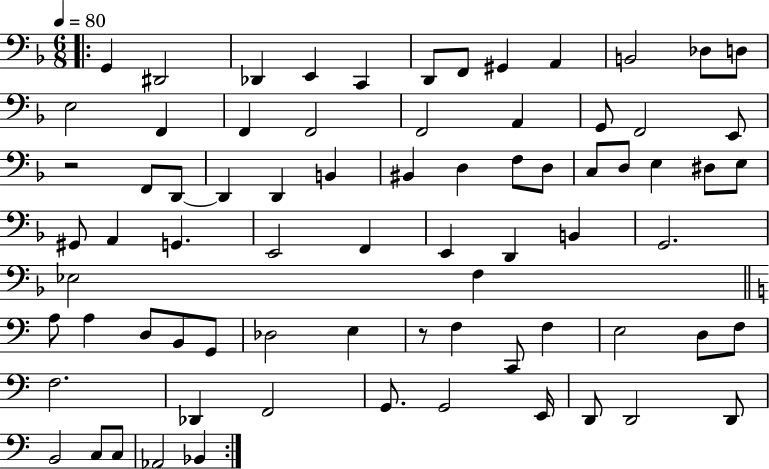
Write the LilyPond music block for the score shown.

{
  \clef bass
  \numericTimeSignature
  \time 6/8
  \key f \major
  \tempo 4 = 80
  \repeat volta 2 { \bar ".|:" g,4 dis,2 | des,4 e,4 c,4 | d,8 f,8 gis,4 a,4 | b,2 des8 d8 | \break e2 f,4 | f,4 f,2 | f,2 a,4 | g,8 f,2 e,8 | \break r2 f,8 d,8~ | d,4 d,4 b,4 | bis,4 d4 f8 d8 | c8 d8 e4 dis8 e8 | \break gis,8 a,4 g,4. | e,2 f,4 | e,4 d,4 b,4 | g,2. | \break ees2 f4 | \bar "||" \break \key c \major a8 a4 d8 b,8 g,8 | des2 e4 | r8 f4 c,8 f4 | e2 d8 f8 | \break f2. | des,4 f,2 | g,8. g,2 e,16 | d,8 d,2 d,8 | \break b,2 c8 c8 | aes,2 bes,4 | }
}